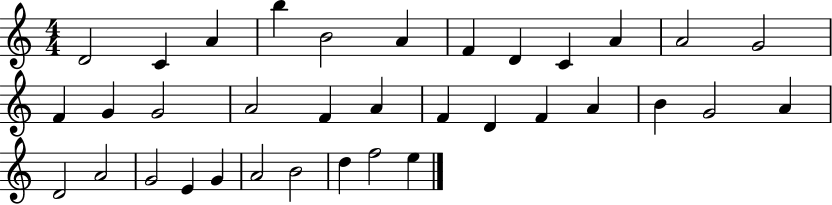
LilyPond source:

{
  \clef treble
  \numericTimeSignature
  \time 4/4
  \key c \major
  d'2 c'4 a'4 | b''4 b'2 a'4 | f'4 d'4 c'4 a'4 | a'2 g'2 | \break f'4 g'4 g'2 | a'2 f'4 a'4 | f'4 d'4 f'4 a'4 | b'4 g'2 a'4 | \break d'2 a'2 | g'2 e'4 g'4 | a'2 b'2 | d''4 f''2 e''4 | \break \bar "|."
}